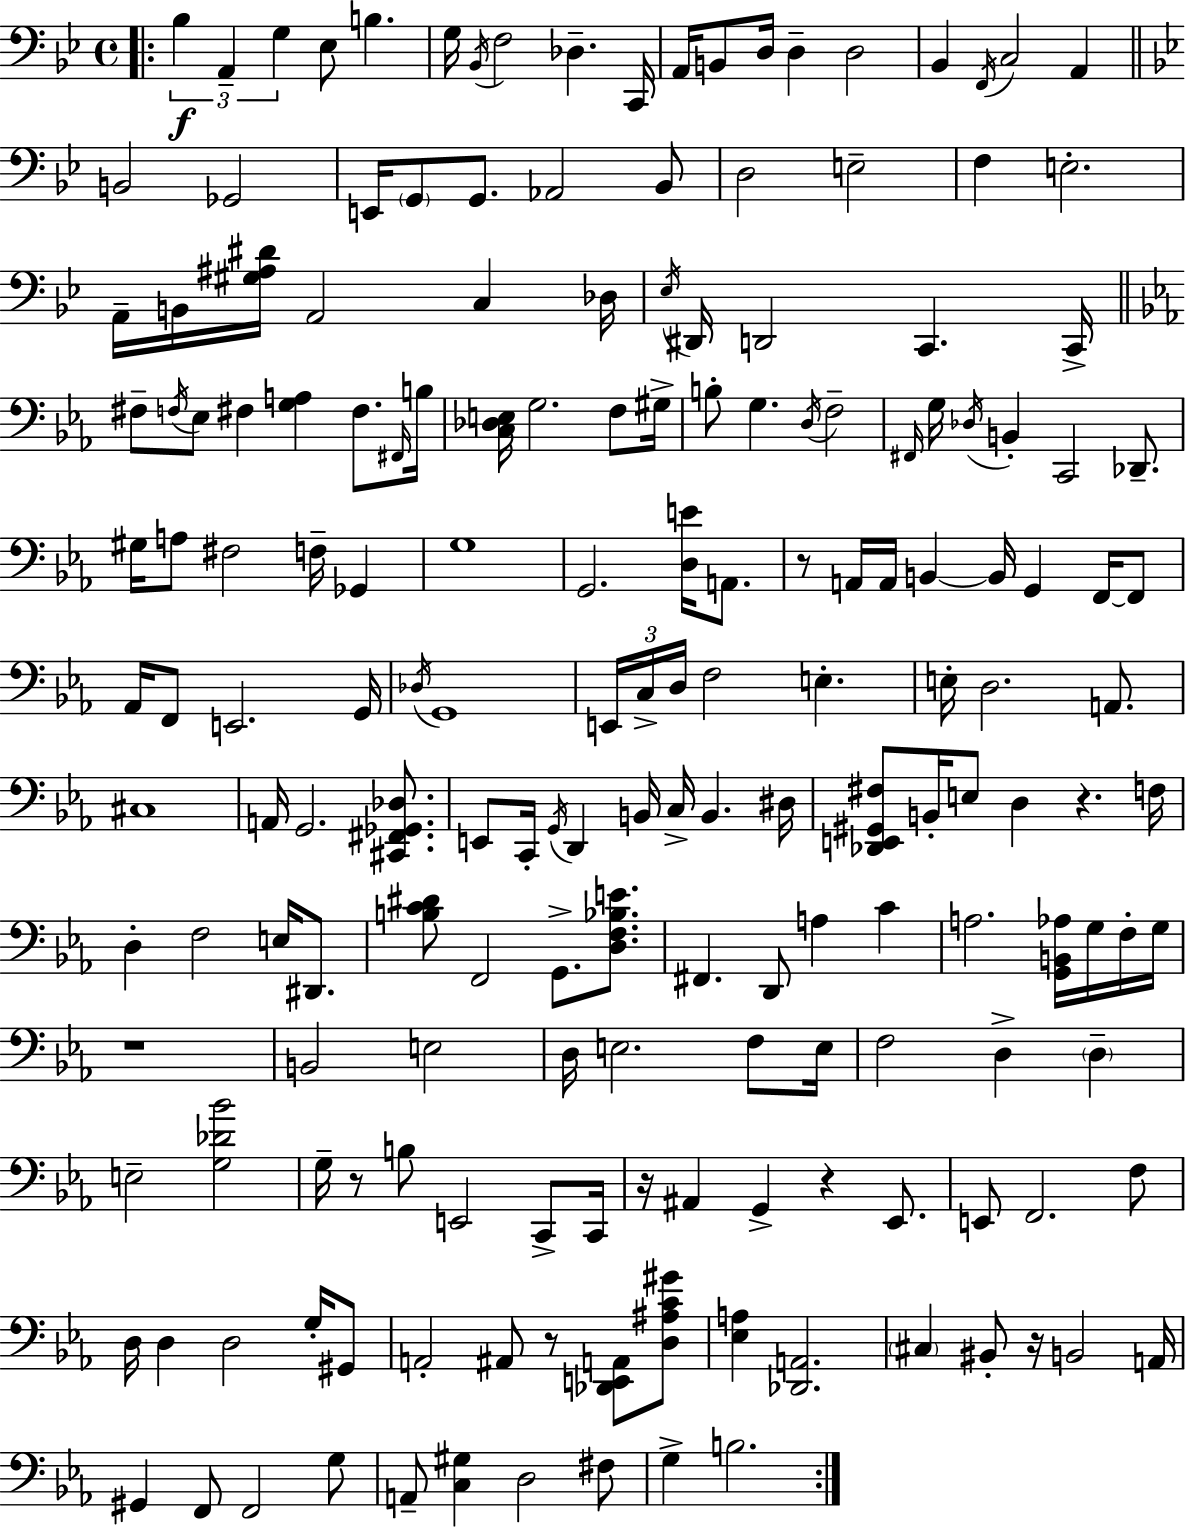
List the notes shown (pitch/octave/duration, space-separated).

3(Bb3/q A2/q G3/q) Eb3/e B3/q. G3/s {Bb2/s} F3/h Db3/q. C2/s A2/s B2/e D3/s D3/q D3/h Bb2/q {F2/s} C3/h A2/q B2/h Gb2/h E2/s G2/e G2/e. Ab2/h Bb2/e D3/h E3/h F3/q E3/h. A2/s B2/s [G#3,A#3,D#4]/s A2/h C3/q Db3/s {Eb3/s} D#2/s D2/h C2/q. C2/s F#3/e {F3/s} Eb3/e F#3/q [G3,A3]/q F#3/e. {F#2/s} B3/s [C3,Db3,E3]/s G3/h. F3/e G#3/s B3/e G3/q. {D3/s} F3/h {F#2/s} G3/s {Db3/s} B2/q C2/h Db2/e. G#3/s A3/e F#3/h F3/s Gb2/q G3/w G2/h. [D3,E4]/s A2/e. R/e A2/s A2/s B2/q B2/s G2/q F2/s F2/e Ab2/s F2/e E2/h. G2/s {Db3/s} G2/w 3(E2/s C3/s D3/s) F3/h E3/q. E3/s D3/h. A2/e. C#3/w A2/s G2/h. [C#2,F#2,Gb2,Db3]/e. E2/e C2/s {G2/s} D2/q B2/s C3/s B2/q. D#3/s [Db2,E2,G#2,F#3]/e B2/s E3/e D3/q R/q. F3/s D3/q F3/h E3/s D#2/e. [B3,C4,D#4]/e F2/h G2/e. [D3,F3,Bb3,E4]/e. F#2/q. D2/e A3/q C4/q A3/h. [G2,B2,Ab3]/s G3/s F3/s G3/s R/w B2/h E3/h D3/s E3/h. F3/e E3/s F3/h D3/q D3/q E3/h [G3,Db4,Bb4]/h G3/s R/e B3/e E2/h C2/e C2/s R/s A#2/q G2/q R/q Eb2/e. E2/e F2/h. F3/e D3/s D3/q D3/h G3/s G#2/e A2/h A#2/e R/e [Db2,E2,A2]/e [D3,A#3,C4,G#4]/e [Eb3,A3]/q [Db2,A2]/h. C#3/q B#2/e R/s B2/h A2/s G#2/q F2/e F2/h G3/e A2/e [C3,G#3]/q D3/h F#3/e G3/q B3/h.